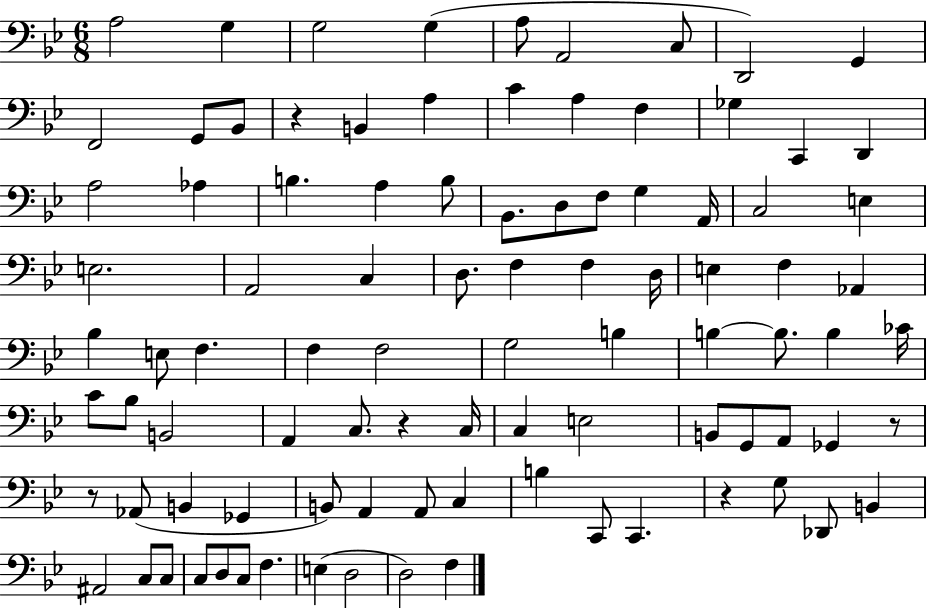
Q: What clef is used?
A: bass